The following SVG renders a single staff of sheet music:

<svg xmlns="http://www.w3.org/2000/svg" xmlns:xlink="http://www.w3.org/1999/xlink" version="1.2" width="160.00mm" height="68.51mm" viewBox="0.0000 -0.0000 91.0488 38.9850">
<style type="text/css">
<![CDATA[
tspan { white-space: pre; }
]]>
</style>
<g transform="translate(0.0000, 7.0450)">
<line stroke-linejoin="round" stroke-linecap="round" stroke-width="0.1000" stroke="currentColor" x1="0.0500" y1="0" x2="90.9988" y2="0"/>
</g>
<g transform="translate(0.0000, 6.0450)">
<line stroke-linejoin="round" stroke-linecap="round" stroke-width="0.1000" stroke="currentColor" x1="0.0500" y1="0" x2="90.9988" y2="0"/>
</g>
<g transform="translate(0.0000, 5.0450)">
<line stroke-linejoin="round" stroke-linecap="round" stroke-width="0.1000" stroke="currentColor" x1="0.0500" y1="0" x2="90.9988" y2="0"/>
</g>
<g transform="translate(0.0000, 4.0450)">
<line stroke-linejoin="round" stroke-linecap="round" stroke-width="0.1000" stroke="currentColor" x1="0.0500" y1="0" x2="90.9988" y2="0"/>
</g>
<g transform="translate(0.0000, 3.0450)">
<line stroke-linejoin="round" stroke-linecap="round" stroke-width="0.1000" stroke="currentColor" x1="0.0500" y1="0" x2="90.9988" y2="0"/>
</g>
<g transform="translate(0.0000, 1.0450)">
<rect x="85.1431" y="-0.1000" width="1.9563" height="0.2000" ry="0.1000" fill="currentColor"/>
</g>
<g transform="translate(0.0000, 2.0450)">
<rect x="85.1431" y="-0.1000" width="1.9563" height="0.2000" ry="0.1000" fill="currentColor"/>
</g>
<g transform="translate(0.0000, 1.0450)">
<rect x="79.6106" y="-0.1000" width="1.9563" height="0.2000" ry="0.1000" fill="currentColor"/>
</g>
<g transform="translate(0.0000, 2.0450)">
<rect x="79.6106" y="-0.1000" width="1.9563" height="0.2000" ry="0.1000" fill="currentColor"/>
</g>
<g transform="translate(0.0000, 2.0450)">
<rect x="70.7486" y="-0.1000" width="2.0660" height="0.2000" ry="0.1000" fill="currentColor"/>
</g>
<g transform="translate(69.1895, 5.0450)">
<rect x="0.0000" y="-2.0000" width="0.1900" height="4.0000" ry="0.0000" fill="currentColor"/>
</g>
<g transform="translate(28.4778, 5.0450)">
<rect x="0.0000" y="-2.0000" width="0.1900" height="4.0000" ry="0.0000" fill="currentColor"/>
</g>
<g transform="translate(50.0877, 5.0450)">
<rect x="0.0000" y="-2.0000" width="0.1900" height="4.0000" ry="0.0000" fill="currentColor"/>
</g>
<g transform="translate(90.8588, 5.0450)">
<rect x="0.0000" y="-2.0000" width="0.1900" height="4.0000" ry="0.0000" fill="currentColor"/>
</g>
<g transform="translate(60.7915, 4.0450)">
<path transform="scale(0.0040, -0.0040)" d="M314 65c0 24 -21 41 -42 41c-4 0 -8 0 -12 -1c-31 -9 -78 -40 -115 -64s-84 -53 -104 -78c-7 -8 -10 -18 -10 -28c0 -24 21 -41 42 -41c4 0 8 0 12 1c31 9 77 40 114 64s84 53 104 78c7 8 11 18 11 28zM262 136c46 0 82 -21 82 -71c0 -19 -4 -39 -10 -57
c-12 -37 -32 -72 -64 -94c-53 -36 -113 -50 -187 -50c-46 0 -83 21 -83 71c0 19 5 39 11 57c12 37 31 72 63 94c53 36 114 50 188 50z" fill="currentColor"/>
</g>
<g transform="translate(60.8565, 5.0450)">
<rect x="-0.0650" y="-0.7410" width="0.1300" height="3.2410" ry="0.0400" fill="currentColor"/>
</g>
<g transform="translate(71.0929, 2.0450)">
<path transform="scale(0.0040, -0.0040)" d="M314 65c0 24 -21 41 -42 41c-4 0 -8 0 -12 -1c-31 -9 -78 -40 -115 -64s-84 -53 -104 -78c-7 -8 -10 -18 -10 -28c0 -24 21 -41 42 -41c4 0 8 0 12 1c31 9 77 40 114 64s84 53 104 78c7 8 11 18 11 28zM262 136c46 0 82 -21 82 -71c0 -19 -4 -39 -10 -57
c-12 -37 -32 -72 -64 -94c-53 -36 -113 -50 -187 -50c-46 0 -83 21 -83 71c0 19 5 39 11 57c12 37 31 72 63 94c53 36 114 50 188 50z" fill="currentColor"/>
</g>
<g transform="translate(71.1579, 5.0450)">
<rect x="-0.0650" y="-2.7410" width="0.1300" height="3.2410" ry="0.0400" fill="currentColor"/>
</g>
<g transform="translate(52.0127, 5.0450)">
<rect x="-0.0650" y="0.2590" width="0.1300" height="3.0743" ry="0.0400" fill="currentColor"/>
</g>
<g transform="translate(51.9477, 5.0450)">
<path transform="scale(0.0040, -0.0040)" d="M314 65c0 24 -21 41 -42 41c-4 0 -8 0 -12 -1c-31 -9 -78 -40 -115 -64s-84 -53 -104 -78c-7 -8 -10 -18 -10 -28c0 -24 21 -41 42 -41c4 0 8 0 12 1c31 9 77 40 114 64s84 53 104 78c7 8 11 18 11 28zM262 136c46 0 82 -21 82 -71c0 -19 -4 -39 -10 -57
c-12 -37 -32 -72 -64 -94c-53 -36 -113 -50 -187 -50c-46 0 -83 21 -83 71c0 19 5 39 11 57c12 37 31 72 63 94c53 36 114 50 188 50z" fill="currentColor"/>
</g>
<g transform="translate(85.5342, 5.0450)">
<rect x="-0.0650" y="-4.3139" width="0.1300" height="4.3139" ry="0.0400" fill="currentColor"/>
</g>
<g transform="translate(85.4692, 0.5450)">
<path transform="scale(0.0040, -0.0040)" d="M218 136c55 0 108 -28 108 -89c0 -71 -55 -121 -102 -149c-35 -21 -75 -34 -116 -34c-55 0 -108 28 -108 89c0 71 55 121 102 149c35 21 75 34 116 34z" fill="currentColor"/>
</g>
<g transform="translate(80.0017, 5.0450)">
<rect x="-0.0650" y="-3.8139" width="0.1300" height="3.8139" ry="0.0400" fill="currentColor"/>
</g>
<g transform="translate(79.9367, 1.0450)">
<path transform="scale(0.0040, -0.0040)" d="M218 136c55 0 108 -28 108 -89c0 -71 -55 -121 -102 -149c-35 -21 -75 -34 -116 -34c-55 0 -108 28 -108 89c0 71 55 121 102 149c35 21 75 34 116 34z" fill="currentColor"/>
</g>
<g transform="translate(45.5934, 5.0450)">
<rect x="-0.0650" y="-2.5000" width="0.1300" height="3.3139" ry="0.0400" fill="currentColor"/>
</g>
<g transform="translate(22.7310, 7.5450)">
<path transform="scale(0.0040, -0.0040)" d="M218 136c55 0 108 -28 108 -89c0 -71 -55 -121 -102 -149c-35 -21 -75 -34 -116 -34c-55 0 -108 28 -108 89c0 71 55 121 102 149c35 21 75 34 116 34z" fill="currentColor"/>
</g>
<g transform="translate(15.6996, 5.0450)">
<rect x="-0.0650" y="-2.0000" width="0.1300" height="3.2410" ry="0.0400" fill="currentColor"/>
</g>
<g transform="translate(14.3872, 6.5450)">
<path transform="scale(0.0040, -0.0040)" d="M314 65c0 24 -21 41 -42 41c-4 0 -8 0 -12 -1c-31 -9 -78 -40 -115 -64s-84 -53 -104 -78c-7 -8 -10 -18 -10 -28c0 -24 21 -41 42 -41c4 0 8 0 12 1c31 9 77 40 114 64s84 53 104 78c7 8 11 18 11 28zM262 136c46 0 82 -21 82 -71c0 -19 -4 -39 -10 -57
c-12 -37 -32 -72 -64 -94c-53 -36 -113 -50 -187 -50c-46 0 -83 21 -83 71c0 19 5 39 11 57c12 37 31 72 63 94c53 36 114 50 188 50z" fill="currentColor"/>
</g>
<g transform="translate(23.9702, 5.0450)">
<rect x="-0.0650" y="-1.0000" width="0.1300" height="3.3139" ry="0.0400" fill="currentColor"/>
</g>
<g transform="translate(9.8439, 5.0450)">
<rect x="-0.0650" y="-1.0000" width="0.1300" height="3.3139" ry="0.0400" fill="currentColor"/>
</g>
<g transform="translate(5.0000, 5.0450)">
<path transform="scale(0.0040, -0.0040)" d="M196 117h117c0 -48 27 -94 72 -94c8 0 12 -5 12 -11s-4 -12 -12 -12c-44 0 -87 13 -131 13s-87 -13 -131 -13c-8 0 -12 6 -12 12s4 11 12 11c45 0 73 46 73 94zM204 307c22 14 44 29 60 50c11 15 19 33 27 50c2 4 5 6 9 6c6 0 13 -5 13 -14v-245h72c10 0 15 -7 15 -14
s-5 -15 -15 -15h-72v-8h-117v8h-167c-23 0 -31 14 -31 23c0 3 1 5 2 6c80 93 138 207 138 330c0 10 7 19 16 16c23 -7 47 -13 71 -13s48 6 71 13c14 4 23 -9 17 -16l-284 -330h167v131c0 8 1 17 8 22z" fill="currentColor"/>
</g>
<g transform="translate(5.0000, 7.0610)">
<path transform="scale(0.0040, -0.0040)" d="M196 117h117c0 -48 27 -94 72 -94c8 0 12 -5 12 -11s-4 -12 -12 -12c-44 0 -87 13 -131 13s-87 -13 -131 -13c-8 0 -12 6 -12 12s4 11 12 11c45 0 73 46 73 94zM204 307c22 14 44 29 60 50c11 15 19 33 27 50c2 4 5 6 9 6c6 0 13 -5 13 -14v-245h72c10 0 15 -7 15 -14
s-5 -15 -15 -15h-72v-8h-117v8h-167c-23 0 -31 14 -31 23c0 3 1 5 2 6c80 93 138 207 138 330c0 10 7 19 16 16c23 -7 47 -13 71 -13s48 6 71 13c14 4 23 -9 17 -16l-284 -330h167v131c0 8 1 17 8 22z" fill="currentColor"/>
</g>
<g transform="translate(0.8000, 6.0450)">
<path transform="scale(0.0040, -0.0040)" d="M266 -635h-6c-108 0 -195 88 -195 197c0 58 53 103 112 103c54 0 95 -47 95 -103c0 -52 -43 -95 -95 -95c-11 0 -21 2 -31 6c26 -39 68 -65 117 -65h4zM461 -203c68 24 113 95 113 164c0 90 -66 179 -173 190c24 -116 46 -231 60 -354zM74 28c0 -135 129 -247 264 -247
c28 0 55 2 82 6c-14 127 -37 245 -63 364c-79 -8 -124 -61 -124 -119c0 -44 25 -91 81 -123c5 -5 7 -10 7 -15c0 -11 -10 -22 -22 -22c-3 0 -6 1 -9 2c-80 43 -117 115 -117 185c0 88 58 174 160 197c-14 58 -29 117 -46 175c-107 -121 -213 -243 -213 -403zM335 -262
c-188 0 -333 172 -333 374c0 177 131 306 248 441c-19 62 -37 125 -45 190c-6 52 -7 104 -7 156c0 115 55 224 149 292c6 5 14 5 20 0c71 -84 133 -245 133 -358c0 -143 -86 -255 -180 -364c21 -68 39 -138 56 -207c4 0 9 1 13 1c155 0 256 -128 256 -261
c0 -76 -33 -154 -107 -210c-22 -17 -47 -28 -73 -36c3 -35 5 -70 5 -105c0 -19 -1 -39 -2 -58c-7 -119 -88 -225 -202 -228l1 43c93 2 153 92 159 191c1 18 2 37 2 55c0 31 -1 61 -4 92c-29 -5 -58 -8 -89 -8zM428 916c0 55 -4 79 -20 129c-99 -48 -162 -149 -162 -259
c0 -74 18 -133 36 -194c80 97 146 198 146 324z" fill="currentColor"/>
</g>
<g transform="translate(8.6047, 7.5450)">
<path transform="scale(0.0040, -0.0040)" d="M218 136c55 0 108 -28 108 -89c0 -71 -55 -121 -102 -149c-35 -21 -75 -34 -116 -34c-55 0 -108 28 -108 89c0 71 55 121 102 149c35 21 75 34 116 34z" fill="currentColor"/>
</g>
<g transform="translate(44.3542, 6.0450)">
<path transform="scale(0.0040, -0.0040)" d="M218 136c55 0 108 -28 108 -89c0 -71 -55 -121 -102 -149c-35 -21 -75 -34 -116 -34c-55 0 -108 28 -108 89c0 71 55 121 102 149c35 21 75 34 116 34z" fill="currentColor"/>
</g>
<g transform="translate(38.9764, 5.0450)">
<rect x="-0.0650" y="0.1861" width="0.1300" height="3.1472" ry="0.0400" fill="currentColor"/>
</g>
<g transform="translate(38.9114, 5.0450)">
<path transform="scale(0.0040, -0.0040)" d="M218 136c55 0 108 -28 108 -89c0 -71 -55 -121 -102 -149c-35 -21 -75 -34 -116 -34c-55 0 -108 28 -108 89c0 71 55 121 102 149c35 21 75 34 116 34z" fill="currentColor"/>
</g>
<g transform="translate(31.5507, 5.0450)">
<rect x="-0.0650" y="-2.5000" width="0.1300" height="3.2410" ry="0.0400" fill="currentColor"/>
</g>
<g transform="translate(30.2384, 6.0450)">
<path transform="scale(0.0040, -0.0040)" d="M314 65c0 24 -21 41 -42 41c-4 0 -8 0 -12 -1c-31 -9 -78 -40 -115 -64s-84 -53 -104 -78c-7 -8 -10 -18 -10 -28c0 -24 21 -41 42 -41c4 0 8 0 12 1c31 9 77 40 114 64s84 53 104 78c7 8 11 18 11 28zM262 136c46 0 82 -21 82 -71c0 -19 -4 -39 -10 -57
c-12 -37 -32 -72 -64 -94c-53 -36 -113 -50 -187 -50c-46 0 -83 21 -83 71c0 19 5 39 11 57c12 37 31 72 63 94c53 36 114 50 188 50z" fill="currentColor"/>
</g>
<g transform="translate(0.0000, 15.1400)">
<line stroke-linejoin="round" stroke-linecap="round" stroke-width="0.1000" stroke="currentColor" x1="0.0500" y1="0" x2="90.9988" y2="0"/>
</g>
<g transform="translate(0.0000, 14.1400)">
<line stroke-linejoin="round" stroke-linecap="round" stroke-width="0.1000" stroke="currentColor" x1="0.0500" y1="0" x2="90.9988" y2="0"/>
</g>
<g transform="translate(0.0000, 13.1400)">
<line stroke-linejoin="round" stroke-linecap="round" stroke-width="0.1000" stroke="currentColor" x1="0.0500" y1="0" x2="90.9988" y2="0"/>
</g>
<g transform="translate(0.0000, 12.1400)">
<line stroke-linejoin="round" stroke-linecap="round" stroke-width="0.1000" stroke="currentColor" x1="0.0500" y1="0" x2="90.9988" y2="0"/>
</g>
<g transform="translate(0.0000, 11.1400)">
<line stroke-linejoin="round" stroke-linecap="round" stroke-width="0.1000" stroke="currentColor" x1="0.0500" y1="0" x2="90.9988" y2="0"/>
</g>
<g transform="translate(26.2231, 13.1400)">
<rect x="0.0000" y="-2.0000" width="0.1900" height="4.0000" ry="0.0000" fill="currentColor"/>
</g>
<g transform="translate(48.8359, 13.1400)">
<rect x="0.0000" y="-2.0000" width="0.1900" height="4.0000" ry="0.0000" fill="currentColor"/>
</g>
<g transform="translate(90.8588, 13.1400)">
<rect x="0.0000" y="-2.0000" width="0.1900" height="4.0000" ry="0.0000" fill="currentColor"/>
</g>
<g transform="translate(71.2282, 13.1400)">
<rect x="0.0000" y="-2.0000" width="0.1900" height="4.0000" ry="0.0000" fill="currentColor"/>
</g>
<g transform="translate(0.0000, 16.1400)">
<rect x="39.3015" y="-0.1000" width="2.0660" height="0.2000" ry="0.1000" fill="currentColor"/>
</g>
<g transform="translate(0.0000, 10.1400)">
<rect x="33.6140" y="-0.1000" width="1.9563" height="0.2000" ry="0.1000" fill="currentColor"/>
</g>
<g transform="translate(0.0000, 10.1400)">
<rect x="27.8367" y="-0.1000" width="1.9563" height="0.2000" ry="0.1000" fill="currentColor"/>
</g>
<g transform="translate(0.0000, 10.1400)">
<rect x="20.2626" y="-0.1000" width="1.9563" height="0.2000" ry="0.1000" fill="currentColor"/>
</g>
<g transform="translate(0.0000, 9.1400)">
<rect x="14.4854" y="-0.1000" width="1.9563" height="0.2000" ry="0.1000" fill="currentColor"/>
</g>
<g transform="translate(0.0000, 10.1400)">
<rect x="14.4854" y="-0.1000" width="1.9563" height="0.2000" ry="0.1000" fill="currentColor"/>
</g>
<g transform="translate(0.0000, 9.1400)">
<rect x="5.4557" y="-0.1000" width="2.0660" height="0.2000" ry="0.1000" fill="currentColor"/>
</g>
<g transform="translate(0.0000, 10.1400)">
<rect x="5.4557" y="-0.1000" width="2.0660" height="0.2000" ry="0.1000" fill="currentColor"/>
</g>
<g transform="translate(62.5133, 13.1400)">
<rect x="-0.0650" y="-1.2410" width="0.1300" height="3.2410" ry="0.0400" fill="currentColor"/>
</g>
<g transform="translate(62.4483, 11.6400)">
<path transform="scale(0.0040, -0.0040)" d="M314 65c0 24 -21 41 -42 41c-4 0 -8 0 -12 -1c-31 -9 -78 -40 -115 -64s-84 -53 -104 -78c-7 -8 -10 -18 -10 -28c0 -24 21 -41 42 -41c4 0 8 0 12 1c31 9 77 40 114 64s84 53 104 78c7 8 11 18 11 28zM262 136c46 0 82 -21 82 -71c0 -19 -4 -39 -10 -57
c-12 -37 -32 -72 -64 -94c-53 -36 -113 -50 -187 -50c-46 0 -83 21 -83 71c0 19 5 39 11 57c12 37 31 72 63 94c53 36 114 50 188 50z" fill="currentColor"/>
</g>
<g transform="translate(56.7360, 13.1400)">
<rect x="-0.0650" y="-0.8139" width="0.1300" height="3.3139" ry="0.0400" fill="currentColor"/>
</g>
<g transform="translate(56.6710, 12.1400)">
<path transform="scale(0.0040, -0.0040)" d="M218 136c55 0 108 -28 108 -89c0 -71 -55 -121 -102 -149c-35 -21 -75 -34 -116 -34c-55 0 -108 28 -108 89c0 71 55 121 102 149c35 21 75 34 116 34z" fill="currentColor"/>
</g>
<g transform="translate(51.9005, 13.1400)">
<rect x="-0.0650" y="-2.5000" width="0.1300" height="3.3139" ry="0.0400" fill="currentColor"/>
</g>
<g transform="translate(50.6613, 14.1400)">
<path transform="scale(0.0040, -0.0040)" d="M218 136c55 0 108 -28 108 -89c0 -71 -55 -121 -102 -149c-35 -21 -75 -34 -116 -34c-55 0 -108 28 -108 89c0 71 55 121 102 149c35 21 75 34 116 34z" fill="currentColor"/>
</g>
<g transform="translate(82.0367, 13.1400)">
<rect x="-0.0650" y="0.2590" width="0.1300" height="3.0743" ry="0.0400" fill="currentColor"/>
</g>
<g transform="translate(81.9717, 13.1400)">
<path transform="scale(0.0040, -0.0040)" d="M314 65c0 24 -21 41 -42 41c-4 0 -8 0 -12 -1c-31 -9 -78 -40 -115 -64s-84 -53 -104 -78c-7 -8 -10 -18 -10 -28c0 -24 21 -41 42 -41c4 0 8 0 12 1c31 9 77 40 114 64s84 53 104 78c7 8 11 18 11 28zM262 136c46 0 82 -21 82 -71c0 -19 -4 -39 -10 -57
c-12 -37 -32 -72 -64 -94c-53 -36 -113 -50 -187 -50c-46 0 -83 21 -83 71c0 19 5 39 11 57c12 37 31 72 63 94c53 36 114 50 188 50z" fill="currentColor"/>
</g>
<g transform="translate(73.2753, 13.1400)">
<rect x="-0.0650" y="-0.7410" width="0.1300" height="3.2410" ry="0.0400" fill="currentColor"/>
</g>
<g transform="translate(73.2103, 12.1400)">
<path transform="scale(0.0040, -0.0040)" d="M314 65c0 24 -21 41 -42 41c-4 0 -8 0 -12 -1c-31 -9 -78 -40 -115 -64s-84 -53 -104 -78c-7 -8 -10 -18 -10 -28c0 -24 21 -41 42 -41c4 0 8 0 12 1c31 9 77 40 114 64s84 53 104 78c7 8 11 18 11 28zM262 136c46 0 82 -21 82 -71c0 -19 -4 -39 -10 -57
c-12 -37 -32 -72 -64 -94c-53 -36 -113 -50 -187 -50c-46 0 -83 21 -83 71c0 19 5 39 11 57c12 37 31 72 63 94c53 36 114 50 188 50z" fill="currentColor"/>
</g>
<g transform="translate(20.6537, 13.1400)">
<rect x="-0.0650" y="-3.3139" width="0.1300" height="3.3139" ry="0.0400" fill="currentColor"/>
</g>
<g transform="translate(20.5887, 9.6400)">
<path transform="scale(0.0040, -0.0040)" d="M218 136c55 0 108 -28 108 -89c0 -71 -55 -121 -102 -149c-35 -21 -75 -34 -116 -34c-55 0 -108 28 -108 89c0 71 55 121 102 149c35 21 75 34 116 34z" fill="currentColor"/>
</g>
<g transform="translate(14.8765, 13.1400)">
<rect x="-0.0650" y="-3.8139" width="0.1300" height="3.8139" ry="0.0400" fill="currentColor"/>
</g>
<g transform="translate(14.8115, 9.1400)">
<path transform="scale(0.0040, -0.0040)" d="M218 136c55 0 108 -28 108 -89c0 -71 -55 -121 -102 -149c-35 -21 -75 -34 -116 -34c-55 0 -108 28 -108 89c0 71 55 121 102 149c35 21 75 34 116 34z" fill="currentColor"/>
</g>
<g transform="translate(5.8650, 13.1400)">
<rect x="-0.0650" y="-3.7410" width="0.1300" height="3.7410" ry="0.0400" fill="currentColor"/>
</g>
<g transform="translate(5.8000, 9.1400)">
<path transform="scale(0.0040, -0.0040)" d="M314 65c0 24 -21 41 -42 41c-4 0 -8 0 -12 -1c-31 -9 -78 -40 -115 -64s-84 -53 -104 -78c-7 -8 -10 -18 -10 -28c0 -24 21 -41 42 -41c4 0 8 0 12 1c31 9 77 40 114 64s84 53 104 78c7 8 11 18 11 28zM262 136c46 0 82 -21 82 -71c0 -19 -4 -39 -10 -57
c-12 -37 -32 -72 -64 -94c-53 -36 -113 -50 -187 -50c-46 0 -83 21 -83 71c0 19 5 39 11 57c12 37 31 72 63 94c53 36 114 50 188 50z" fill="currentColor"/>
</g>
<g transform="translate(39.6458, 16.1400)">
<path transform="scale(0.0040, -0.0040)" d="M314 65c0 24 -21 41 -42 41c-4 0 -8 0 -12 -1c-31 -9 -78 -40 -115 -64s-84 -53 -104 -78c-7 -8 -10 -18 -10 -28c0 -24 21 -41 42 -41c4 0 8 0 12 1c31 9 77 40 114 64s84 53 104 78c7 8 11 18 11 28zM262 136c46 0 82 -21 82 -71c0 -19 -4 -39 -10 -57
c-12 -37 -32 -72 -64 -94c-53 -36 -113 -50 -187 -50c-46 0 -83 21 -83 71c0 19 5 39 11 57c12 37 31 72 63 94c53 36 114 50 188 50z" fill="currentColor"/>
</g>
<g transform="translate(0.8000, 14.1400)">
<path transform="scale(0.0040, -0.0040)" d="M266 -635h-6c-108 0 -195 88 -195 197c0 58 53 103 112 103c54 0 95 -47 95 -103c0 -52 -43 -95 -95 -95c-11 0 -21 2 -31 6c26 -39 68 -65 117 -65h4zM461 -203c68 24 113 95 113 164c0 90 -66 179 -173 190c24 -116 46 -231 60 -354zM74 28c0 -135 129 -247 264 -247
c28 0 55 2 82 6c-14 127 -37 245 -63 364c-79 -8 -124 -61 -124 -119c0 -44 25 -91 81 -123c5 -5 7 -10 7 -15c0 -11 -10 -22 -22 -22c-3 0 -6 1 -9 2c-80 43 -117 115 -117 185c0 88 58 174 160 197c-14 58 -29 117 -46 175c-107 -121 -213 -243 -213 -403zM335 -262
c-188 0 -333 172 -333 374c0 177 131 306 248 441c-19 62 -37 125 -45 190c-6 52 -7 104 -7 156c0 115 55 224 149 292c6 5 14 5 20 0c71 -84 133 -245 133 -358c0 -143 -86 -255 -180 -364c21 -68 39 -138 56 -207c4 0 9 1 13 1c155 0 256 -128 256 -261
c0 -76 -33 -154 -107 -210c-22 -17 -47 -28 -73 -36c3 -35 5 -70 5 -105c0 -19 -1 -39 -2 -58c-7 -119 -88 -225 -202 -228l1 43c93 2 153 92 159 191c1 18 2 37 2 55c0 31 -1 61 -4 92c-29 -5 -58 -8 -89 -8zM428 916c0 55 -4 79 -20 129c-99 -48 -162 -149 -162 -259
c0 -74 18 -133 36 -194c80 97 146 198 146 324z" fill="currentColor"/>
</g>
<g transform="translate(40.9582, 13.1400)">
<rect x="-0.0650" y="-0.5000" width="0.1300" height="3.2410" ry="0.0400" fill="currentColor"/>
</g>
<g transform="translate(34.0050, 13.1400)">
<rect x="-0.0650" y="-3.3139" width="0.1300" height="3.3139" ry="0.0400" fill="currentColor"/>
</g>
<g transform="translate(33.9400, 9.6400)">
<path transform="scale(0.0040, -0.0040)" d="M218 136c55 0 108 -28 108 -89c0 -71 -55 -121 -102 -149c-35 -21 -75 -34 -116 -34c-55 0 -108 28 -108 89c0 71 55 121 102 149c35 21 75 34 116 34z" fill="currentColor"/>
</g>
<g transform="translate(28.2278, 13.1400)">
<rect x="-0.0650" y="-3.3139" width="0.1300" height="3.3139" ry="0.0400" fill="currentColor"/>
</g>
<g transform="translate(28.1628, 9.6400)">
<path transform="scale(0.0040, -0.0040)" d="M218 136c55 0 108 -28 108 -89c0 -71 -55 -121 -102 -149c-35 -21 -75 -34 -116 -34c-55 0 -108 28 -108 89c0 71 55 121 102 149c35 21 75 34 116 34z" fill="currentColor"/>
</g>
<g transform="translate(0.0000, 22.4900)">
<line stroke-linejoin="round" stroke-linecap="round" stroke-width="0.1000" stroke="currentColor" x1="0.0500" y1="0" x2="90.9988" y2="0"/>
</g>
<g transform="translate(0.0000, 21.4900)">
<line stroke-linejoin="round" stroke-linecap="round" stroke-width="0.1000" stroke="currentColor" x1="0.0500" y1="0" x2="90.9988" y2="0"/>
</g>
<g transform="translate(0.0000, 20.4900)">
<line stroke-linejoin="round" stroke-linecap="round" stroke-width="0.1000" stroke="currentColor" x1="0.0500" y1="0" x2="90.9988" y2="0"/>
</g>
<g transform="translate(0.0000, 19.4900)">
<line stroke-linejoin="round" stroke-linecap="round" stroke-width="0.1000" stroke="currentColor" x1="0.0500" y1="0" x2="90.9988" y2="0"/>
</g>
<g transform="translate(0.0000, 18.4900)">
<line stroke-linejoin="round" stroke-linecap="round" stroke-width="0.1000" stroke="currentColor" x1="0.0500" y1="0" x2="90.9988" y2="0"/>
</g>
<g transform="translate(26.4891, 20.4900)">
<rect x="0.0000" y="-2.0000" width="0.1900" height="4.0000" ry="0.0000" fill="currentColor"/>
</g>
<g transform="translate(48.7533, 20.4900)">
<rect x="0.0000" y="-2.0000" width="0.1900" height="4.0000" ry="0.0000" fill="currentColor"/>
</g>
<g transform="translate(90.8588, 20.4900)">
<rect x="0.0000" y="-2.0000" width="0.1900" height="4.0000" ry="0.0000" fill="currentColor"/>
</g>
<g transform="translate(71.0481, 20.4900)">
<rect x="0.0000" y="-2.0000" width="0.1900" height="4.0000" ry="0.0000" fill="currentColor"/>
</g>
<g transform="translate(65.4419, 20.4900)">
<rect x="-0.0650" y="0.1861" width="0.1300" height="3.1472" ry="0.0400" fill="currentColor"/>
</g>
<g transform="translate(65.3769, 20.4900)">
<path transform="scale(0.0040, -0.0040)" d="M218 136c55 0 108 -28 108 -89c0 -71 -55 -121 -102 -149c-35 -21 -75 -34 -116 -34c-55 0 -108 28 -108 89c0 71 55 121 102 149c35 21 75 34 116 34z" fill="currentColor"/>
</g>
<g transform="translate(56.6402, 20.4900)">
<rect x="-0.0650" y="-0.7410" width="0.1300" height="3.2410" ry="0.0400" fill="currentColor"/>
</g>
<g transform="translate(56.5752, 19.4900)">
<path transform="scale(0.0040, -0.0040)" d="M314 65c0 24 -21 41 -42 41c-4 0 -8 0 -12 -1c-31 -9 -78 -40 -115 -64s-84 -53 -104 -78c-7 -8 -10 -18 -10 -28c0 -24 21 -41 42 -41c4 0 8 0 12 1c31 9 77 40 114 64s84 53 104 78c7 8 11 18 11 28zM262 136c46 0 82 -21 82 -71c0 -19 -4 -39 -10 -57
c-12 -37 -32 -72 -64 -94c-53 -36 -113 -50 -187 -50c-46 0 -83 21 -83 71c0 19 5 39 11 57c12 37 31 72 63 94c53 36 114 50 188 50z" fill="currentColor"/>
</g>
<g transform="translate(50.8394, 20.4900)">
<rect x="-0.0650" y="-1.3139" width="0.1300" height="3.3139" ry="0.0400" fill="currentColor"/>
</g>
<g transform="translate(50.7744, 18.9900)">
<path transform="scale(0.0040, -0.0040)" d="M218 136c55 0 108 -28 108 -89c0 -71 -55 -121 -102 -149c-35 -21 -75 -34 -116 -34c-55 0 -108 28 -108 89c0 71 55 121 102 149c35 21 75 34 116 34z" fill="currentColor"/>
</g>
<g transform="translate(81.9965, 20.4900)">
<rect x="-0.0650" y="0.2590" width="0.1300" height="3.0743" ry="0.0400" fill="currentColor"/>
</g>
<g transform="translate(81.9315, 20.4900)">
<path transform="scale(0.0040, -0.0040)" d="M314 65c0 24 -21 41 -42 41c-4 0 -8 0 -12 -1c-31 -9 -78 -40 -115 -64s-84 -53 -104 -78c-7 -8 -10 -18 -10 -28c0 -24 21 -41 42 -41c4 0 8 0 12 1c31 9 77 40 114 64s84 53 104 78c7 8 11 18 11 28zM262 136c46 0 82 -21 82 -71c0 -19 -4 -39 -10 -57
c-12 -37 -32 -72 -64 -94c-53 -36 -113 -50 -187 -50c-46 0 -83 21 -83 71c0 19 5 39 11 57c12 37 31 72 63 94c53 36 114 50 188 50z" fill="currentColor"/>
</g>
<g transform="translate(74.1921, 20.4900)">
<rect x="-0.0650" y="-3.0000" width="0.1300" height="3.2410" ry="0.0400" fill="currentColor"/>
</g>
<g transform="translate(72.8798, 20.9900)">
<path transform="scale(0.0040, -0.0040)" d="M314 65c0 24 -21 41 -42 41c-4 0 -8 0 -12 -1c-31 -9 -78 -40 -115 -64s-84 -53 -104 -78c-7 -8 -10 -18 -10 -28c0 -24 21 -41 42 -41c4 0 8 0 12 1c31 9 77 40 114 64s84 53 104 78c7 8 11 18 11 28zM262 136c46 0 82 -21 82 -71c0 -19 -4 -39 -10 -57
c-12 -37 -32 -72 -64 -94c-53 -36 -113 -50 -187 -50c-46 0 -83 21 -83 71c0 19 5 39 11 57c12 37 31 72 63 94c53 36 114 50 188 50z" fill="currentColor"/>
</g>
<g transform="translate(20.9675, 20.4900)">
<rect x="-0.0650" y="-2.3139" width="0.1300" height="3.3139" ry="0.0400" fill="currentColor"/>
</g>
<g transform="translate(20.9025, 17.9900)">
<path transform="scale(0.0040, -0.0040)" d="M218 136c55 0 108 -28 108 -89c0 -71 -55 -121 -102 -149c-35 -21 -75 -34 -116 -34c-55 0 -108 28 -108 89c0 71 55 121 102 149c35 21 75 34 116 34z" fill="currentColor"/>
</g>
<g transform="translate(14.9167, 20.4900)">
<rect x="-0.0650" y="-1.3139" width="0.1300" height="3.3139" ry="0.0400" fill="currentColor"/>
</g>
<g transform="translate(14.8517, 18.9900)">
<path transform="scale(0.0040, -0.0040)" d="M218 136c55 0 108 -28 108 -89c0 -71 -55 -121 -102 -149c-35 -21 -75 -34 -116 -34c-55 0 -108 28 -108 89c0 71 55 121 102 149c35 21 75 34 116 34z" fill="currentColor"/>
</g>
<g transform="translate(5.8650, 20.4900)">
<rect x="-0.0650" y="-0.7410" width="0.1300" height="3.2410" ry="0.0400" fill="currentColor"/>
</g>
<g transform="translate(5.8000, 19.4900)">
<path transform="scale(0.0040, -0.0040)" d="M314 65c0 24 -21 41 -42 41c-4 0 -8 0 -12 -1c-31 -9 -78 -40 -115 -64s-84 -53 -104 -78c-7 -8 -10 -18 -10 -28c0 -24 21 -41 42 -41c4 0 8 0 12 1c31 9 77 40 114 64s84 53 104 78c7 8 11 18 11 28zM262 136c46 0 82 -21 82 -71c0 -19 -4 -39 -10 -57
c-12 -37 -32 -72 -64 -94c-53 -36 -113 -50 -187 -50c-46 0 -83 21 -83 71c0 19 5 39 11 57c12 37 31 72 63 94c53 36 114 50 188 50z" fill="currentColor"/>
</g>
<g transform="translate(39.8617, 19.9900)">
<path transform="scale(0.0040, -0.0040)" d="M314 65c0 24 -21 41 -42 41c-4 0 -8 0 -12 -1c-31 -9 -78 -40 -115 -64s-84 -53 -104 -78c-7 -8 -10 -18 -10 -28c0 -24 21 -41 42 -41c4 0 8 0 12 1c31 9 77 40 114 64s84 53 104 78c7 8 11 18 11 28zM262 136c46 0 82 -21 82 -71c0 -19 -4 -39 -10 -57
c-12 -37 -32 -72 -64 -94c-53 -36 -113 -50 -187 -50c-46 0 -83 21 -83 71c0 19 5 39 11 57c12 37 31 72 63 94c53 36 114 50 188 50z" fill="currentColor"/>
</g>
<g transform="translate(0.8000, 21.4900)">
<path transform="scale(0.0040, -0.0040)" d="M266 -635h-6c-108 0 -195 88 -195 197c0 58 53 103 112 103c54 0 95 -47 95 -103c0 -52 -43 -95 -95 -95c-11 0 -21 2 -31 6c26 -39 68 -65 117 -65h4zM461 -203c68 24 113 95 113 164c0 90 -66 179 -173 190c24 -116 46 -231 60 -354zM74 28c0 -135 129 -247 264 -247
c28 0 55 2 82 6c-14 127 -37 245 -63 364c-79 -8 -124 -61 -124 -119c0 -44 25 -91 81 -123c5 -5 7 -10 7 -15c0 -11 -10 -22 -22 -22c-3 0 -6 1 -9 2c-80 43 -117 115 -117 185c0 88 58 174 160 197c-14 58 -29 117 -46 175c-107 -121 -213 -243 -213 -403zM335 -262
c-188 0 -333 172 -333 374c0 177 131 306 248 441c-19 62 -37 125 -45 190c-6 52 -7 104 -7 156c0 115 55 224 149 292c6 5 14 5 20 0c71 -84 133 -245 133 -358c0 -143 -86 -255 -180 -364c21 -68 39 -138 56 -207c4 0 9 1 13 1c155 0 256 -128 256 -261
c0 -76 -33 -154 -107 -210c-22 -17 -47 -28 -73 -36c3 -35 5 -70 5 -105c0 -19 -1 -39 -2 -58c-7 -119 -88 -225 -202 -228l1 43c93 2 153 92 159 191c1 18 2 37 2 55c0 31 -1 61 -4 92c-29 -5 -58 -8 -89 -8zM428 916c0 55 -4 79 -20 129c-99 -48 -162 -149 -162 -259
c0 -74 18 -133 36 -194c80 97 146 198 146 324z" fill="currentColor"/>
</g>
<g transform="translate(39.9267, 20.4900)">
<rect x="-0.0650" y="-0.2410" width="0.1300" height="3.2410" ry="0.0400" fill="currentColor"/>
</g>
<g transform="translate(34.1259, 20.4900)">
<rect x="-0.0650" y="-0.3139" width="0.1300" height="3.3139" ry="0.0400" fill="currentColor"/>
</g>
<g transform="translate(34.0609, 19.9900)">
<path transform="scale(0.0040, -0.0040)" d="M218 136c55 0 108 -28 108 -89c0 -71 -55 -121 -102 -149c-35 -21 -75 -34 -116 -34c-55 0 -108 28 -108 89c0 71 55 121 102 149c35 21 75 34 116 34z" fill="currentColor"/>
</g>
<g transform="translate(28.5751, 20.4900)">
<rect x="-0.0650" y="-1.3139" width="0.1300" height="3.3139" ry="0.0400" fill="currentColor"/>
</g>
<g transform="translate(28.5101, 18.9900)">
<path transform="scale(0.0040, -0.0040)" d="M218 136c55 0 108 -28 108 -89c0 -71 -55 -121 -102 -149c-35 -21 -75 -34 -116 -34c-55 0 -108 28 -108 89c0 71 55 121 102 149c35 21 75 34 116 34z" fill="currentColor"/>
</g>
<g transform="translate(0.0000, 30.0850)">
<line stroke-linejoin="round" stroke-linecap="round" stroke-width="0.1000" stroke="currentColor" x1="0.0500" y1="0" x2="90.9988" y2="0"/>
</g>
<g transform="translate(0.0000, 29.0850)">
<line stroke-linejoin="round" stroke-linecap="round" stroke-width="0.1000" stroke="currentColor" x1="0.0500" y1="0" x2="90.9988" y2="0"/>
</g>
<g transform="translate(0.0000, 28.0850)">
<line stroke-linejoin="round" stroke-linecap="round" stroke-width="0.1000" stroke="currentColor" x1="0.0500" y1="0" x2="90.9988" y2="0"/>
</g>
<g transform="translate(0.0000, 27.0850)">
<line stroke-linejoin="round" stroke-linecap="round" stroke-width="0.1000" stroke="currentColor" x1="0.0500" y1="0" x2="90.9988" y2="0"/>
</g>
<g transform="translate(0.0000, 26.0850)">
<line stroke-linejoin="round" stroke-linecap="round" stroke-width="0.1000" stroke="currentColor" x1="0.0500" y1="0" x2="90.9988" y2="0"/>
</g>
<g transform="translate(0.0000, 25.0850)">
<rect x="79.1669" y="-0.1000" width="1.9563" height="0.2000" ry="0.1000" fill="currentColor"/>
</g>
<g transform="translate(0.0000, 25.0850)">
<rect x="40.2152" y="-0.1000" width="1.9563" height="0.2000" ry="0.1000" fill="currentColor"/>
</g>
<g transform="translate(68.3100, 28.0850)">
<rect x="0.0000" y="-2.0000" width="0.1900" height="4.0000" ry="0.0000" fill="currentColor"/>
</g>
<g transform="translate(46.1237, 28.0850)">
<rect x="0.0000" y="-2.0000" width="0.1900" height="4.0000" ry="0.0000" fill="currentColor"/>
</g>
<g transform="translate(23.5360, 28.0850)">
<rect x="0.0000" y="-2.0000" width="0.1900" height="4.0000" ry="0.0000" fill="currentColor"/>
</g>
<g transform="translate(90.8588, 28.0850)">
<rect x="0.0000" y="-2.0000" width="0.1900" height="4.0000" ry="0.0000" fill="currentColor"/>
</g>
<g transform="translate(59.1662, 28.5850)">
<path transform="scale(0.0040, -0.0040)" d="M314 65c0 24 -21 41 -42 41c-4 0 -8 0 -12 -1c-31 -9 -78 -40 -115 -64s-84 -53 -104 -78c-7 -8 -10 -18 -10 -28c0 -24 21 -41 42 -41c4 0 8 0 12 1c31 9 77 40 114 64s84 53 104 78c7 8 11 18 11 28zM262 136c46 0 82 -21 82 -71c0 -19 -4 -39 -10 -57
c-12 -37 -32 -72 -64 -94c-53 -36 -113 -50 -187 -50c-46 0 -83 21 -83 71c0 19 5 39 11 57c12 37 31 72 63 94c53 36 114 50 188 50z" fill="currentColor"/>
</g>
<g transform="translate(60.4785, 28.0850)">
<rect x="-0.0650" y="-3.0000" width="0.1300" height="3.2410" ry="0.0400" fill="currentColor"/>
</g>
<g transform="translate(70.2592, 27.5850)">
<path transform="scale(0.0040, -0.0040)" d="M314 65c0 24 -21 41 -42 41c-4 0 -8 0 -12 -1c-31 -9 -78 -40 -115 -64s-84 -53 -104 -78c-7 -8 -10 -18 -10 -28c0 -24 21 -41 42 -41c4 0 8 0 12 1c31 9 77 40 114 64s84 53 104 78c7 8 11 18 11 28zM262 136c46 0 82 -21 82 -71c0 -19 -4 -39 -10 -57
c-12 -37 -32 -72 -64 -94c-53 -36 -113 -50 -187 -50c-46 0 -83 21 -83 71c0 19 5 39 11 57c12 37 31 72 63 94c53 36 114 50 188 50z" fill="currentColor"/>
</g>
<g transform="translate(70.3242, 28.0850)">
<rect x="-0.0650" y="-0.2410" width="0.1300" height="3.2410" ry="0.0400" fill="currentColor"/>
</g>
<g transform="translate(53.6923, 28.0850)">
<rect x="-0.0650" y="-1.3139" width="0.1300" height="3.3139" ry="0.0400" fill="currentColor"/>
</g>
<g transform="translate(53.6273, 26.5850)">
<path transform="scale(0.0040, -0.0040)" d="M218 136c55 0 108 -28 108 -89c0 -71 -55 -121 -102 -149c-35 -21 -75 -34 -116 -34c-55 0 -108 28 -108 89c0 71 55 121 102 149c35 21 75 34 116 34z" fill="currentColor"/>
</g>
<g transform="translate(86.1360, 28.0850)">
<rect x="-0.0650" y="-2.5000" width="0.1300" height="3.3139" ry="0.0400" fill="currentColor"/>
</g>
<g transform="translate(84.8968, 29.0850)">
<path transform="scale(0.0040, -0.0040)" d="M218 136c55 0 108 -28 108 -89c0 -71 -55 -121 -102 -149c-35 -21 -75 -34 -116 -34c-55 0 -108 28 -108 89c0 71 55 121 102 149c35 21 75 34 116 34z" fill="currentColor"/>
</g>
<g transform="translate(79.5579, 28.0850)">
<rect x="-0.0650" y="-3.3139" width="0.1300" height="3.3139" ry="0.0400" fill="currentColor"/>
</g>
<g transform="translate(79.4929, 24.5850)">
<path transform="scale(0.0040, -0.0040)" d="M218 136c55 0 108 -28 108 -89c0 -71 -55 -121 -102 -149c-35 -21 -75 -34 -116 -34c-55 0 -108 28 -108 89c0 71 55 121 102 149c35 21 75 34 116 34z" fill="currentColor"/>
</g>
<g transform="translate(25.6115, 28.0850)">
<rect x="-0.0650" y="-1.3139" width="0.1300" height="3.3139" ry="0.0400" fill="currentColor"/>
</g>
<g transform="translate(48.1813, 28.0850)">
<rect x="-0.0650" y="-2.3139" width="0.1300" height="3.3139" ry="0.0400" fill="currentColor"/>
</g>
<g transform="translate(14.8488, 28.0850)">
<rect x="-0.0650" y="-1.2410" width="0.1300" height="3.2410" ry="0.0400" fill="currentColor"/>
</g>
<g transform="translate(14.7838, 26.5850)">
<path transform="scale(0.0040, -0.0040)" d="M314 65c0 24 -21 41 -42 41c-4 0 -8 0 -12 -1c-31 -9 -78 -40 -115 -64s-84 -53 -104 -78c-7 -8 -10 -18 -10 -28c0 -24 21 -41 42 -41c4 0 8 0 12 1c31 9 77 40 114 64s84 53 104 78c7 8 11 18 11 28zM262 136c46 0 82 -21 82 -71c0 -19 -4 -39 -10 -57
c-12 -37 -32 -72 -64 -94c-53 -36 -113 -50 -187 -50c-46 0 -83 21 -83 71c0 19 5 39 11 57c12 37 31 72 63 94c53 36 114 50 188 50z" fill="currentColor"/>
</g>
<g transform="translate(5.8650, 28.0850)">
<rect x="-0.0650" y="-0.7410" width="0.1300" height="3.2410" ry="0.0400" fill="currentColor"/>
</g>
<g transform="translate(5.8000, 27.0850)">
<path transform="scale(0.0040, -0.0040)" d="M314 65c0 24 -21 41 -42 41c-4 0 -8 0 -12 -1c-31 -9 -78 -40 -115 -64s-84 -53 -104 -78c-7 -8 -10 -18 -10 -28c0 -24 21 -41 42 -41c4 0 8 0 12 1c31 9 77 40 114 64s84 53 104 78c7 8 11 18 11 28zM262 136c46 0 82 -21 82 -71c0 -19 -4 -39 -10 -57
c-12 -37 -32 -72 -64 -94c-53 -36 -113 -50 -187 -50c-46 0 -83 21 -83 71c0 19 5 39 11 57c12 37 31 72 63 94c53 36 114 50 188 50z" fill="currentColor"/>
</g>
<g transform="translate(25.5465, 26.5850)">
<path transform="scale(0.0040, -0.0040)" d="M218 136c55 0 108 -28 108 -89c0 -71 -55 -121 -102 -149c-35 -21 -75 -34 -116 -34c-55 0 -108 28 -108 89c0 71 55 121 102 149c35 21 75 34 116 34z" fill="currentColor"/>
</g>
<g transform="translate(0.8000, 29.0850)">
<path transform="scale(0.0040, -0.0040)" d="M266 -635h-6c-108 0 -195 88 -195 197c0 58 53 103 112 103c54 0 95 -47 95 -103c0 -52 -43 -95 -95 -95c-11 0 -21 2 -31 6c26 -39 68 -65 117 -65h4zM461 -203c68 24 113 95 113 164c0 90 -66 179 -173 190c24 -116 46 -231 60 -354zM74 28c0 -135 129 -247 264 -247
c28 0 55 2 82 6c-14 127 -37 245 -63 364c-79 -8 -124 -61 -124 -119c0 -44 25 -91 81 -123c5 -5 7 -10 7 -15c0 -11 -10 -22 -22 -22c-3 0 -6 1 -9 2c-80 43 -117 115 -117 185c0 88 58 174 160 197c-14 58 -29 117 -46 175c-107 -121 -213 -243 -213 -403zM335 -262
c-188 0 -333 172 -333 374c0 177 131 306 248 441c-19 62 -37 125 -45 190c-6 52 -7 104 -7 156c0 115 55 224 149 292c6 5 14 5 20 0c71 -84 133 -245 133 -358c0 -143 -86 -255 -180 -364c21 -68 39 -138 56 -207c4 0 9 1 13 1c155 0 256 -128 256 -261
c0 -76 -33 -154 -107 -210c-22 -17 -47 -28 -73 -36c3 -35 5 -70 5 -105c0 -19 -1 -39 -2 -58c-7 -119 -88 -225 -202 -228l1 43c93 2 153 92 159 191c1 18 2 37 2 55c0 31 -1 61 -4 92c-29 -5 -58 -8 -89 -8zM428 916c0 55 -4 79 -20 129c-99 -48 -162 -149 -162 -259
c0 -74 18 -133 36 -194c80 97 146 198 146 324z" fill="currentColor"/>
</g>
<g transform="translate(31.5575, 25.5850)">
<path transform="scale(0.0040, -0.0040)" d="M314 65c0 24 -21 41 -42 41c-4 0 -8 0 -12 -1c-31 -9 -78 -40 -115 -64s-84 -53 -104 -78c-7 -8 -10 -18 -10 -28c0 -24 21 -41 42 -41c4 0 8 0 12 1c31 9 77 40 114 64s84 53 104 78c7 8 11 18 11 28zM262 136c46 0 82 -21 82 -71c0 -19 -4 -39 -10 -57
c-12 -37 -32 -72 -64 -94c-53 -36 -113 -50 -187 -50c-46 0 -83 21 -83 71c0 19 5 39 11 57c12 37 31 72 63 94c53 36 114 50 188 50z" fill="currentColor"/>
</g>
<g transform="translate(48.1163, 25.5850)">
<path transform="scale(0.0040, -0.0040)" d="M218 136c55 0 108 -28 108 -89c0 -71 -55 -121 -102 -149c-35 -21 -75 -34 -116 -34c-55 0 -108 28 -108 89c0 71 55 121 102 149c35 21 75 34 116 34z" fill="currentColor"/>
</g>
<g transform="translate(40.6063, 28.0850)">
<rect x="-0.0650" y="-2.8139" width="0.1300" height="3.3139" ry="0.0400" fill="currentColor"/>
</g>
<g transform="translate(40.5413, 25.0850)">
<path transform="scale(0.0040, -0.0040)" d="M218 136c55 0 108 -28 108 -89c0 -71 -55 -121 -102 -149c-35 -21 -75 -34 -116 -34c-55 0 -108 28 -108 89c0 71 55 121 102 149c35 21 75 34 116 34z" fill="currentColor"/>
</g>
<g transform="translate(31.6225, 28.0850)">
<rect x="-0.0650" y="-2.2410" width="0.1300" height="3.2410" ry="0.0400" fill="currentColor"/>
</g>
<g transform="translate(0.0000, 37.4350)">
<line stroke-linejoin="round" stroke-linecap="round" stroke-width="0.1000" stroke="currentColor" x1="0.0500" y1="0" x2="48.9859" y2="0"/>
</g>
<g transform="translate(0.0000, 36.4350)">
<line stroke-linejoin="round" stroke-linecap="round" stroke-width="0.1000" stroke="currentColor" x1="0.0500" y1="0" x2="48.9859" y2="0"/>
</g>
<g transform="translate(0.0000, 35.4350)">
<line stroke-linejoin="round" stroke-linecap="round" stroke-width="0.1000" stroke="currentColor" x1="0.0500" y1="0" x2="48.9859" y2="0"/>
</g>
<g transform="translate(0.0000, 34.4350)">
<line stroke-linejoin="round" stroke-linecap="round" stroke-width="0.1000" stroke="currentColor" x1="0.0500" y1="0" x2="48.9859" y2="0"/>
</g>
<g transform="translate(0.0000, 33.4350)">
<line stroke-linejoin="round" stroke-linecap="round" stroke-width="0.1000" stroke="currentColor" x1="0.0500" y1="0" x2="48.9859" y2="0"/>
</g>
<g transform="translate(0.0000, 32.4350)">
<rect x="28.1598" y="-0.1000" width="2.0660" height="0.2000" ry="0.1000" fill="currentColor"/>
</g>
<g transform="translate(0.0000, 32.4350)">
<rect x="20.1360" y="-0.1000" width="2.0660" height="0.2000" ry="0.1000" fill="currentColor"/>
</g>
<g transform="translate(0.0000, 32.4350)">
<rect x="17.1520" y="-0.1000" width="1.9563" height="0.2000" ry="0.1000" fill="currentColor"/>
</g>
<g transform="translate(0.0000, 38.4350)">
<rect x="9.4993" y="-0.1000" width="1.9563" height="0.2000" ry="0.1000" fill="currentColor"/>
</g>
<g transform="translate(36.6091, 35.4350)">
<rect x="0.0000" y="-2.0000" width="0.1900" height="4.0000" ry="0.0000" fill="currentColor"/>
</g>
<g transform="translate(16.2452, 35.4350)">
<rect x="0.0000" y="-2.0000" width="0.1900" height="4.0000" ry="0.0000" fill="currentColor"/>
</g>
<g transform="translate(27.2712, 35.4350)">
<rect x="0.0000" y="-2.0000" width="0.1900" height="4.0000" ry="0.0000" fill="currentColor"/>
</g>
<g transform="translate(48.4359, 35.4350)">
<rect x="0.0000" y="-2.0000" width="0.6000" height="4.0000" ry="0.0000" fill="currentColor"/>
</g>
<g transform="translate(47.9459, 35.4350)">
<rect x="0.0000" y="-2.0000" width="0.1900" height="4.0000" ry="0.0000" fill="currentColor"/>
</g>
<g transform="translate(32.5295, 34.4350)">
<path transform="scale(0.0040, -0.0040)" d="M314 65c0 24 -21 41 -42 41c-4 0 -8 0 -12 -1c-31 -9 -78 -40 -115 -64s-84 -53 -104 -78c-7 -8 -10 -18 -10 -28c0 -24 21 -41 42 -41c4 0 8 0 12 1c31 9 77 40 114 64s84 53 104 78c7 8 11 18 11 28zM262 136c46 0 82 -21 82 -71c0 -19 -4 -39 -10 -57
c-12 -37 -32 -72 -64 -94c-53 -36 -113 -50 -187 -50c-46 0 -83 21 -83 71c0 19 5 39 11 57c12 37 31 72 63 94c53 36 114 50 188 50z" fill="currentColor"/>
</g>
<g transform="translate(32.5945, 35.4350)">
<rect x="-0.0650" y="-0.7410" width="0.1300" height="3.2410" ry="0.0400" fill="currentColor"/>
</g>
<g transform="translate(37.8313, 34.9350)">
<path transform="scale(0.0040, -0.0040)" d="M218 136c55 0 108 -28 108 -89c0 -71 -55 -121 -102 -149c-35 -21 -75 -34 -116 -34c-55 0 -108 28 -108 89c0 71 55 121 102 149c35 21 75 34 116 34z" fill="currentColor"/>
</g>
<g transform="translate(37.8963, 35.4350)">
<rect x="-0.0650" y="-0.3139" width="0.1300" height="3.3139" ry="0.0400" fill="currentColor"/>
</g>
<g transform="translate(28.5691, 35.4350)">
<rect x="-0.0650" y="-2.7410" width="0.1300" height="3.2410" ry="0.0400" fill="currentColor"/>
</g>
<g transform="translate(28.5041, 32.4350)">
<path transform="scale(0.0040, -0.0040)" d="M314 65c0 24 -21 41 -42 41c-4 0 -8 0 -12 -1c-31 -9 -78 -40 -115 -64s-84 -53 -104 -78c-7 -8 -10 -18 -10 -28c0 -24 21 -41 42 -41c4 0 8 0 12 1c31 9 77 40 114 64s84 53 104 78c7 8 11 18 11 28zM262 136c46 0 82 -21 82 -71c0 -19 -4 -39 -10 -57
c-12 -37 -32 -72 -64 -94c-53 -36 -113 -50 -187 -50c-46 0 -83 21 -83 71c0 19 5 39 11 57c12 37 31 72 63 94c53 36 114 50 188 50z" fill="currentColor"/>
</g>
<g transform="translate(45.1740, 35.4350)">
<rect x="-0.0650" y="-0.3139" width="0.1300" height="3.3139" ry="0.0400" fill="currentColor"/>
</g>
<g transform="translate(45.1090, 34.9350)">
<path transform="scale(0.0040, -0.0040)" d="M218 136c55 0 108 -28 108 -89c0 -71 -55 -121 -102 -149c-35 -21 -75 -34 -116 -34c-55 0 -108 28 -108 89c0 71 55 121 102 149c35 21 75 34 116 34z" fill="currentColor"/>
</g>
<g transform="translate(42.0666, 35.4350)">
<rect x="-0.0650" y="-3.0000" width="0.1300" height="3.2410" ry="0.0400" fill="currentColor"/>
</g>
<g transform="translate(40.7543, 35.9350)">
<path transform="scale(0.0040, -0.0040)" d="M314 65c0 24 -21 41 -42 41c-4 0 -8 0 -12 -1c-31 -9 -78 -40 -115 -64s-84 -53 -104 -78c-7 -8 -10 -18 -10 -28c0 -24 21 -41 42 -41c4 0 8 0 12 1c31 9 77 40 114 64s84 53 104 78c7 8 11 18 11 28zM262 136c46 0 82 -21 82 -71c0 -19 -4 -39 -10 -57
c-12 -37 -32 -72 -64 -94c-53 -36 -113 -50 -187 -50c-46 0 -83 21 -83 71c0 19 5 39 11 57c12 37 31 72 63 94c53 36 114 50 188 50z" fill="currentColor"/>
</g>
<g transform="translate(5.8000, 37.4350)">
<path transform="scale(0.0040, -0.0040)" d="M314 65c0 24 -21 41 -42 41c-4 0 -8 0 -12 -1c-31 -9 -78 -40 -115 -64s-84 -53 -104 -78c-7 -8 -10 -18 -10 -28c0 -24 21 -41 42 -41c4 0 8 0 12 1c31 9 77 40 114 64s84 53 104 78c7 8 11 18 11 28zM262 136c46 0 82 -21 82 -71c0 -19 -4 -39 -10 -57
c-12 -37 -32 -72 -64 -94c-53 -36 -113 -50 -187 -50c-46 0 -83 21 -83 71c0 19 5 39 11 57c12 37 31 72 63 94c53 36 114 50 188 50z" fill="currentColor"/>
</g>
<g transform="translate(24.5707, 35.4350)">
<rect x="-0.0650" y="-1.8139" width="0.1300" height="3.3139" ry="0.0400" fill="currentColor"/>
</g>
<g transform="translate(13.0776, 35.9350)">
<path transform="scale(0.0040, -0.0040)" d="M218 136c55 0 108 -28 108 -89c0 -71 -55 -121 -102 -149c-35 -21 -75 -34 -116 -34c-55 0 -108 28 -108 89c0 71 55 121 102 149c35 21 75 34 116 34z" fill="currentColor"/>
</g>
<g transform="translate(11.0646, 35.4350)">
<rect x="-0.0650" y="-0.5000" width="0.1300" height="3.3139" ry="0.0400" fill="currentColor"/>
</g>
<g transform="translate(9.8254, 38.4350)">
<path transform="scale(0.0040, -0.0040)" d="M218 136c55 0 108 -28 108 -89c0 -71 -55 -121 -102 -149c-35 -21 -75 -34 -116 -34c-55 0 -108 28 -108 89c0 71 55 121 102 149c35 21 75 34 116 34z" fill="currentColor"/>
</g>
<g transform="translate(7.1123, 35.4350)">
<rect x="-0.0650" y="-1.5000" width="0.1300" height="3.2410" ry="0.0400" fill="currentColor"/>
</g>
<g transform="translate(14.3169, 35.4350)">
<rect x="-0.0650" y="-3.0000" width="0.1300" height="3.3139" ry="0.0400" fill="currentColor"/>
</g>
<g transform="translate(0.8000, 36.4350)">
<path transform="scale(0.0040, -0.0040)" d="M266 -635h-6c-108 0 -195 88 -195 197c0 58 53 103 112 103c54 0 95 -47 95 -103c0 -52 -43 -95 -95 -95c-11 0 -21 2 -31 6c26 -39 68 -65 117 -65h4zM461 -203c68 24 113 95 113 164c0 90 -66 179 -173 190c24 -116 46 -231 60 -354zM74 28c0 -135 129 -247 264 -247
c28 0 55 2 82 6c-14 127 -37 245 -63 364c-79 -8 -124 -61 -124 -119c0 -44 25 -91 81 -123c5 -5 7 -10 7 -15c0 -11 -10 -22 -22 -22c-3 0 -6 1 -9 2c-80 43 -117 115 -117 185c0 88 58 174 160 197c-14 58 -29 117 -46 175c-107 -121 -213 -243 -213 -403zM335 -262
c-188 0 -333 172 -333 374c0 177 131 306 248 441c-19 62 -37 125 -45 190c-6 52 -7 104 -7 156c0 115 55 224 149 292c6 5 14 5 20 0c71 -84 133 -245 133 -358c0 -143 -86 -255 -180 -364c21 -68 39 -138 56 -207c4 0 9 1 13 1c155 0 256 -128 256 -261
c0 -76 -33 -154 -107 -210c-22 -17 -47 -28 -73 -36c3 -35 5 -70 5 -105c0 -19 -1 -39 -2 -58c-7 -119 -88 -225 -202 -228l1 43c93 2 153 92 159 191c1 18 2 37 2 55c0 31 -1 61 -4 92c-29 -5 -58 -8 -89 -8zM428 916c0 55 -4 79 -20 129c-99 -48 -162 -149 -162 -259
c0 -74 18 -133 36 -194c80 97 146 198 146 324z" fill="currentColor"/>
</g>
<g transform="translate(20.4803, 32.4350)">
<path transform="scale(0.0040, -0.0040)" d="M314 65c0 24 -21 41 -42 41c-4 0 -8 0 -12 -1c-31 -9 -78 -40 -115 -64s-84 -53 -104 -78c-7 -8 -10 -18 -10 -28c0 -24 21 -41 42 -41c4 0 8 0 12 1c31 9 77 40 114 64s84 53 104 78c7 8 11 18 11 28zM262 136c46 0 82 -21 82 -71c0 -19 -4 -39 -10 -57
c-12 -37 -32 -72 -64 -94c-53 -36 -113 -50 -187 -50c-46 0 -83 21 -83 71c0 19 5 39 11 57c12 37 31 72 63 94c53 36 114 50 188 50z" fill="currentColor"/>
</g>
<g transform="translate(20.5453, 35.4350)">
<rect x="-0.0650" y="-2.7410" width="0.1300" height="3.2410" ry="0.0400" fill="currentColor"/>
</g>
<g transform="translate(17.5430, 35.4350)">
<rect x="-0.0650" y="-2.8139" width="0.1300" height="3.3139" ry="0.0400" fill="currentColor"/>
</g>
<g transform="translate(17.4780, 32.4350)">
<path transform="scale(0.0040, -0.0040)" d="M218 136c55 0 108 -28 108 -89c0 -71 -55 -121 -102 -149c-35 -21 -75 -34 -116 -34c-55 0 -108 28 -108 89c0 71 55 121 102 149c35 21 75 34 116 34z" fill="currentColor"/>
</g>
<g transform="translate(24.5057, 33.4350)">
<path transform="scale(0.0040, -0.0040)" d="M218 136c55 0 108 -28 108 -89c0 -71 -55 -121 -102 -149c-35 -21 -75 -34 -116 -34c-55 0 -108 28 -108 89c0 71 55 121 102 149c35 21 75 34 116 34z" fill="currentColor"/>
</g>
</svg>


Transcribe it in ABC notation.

X:1
T:
M:4/4
L:1/8
K:C
D2 F4 D2 | G4 B2 G2 | B4 d4 | a4 c'2 d'2 |
c'4 c'2 b2 | b2 b2 C4 | G2 d2 e4 | d4 B4 |
d4 e2 g2 | e2 c2 c4 | e2 d4 B2 | A4 B4 |
d4 e4 | e2 g4 a2 | g2 e2 A4 | c4 b2 G2 |
E4 C2 A2 | a2 a4 f2 | a4 d4 | c2 A4 c2 |]